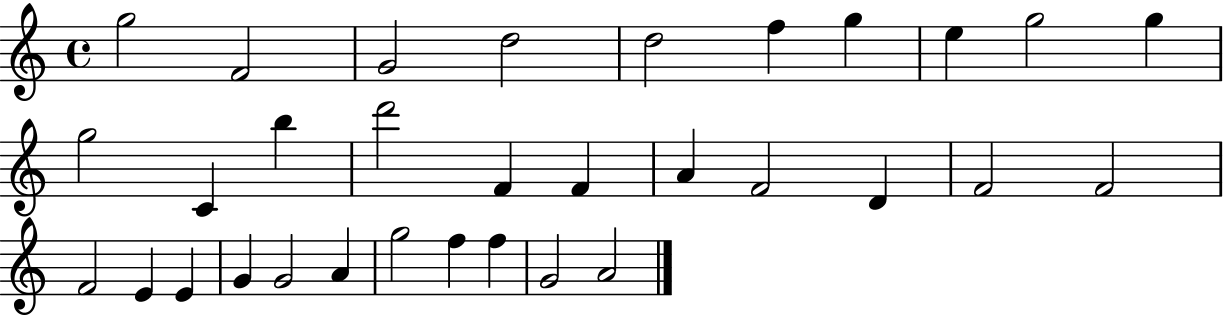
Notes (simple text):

G5/h F4/h G4/h D5/h D5/h F5/q G5/q E5/q G5/h G5/q G5/h C4/q B5/q D6/h F4/q F4/q A4/q F4/h D4/q F4/h F4/h F4/h E4/q E4/q G4/q G4/h A4/q G5/h F5/q F5/q G4/h A4/h